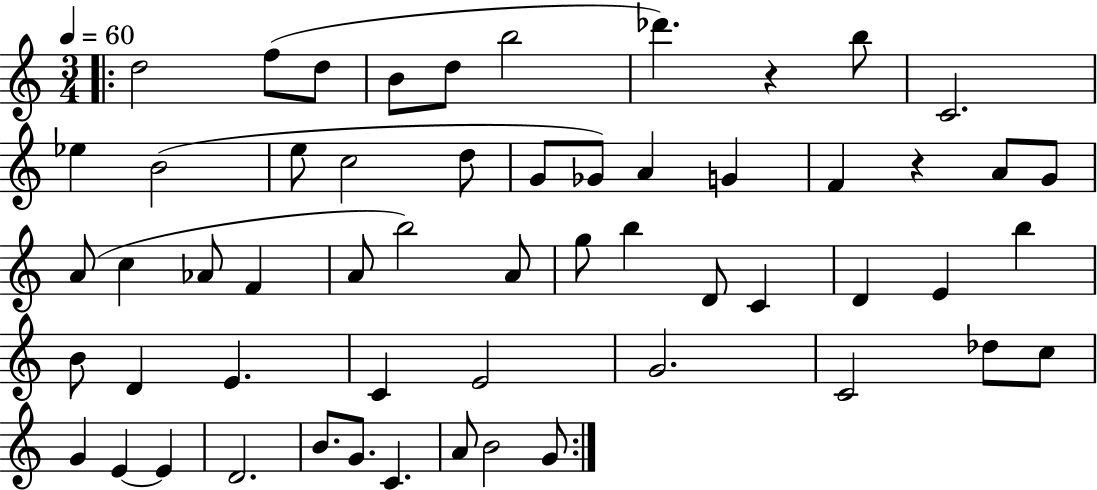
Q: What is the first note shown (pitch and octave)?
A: D5